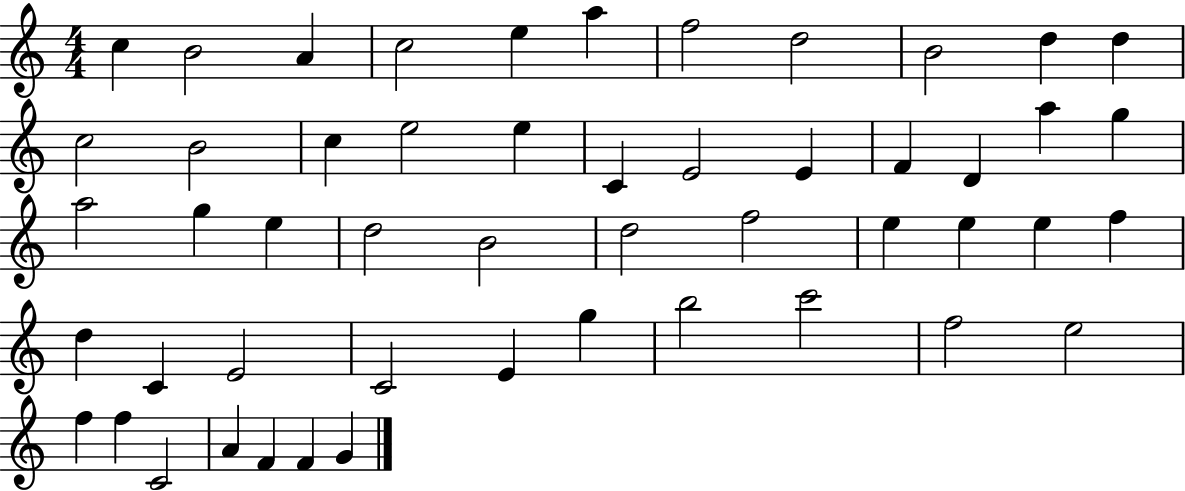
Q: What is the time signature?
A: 4/4